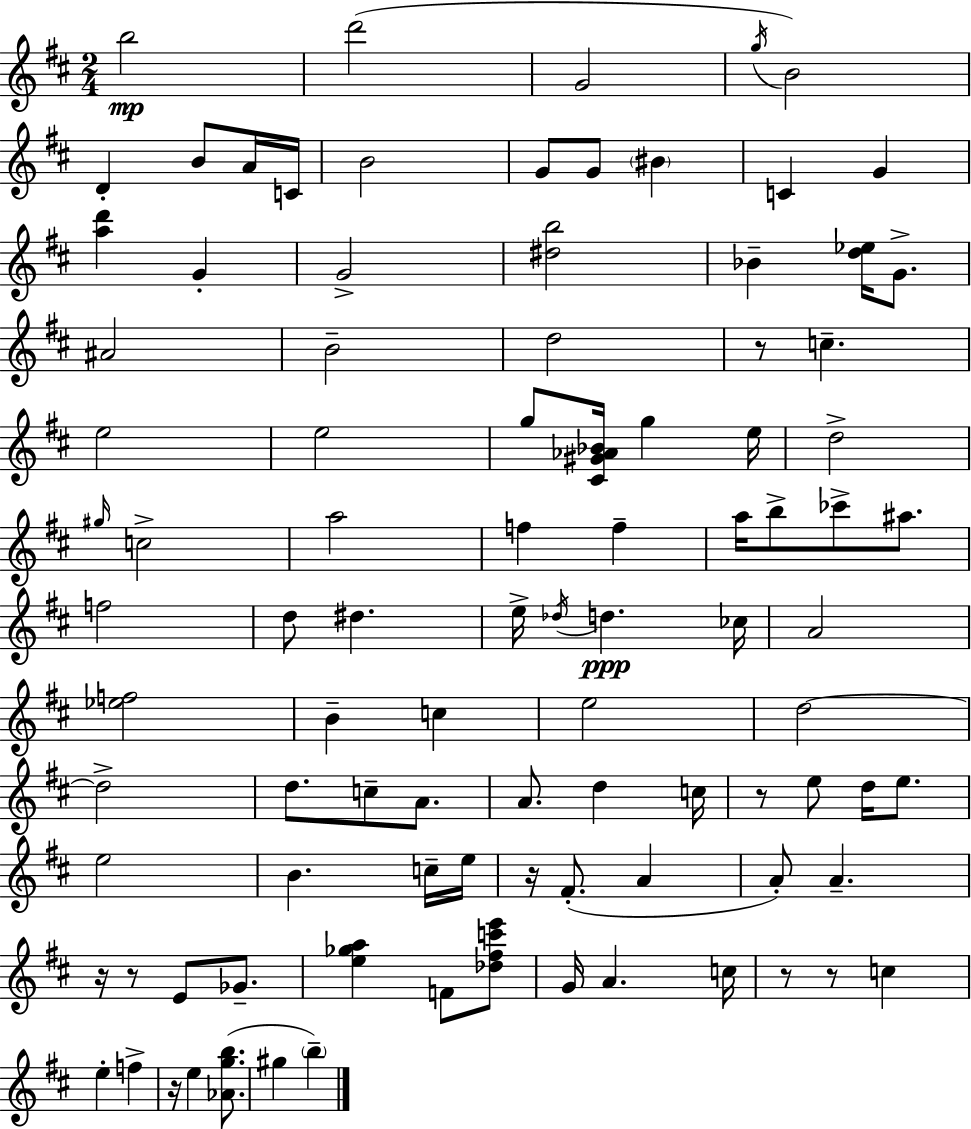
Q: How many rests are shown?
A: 8